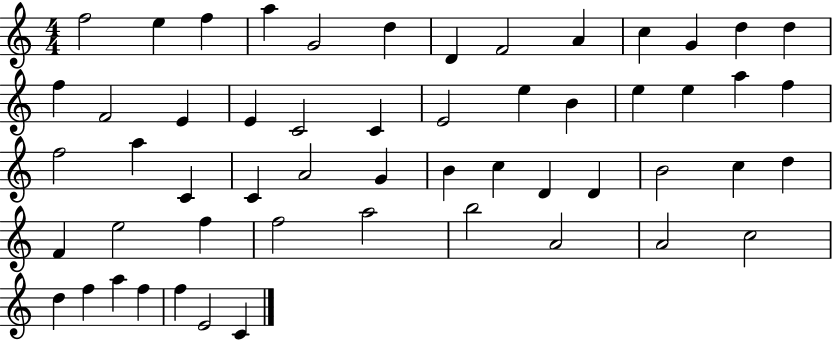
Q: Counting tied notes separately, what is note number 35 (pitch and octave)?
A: D4